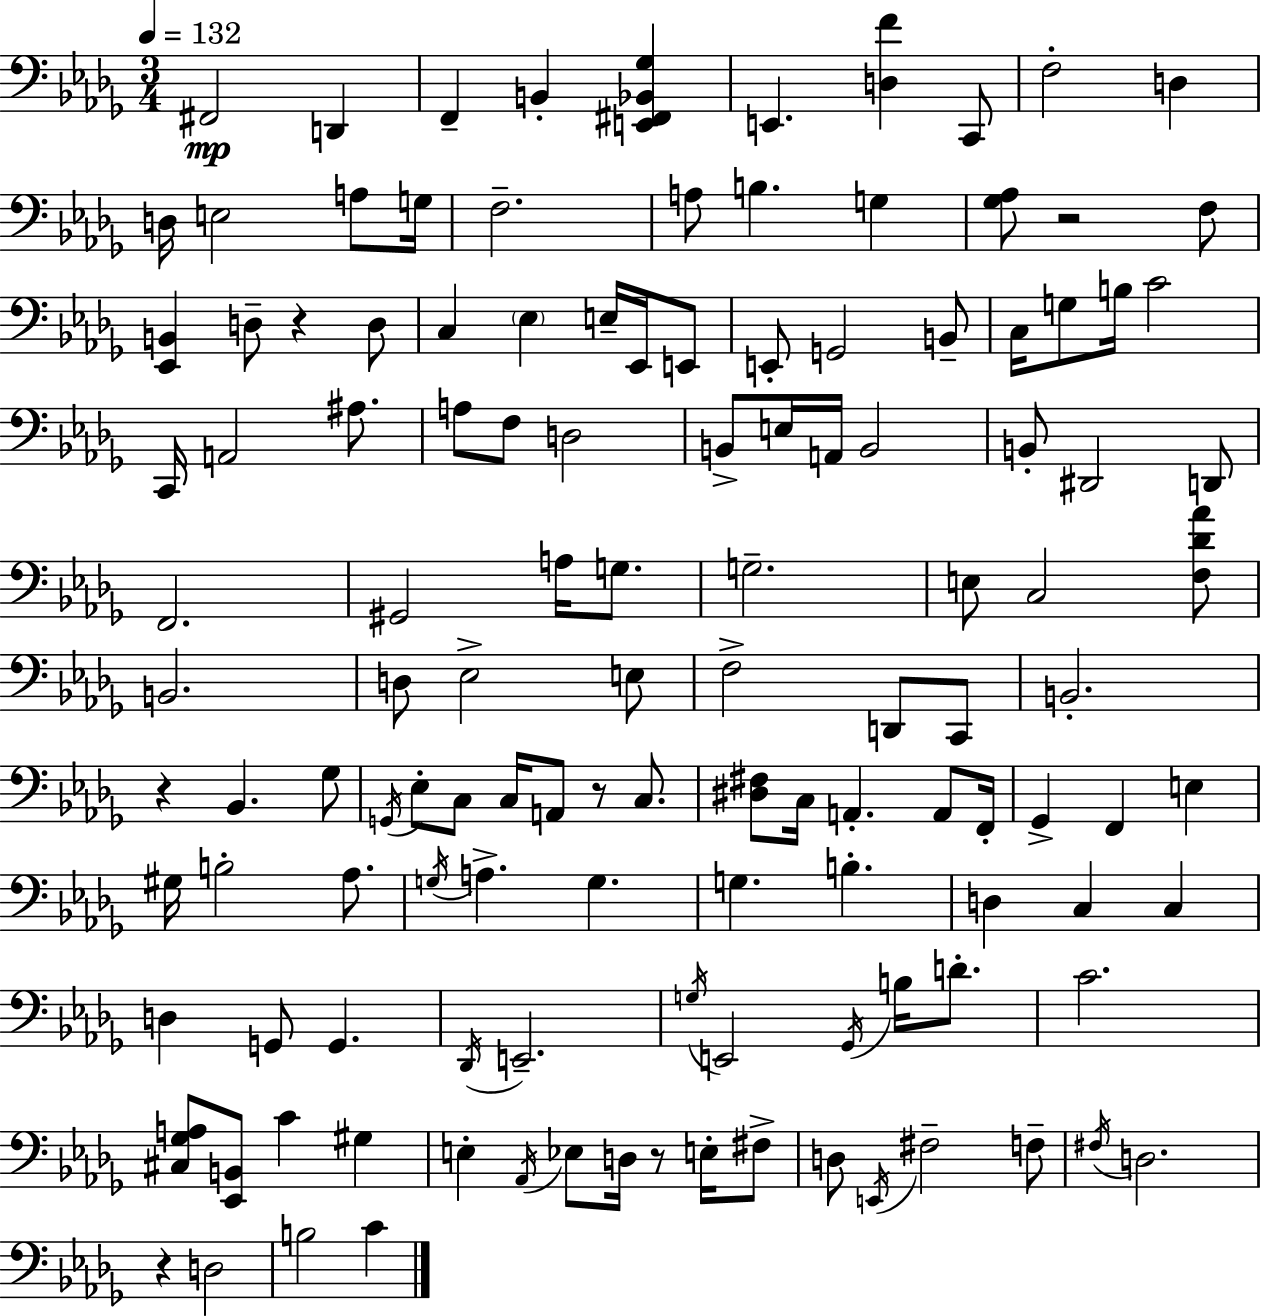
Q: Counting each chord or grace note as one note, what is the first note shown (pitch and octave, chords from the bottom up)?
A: F#2